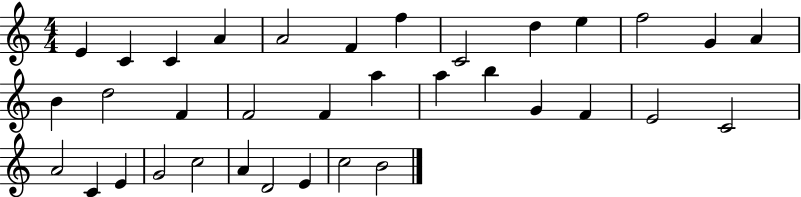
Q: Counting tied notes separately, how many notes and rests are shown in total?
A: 35